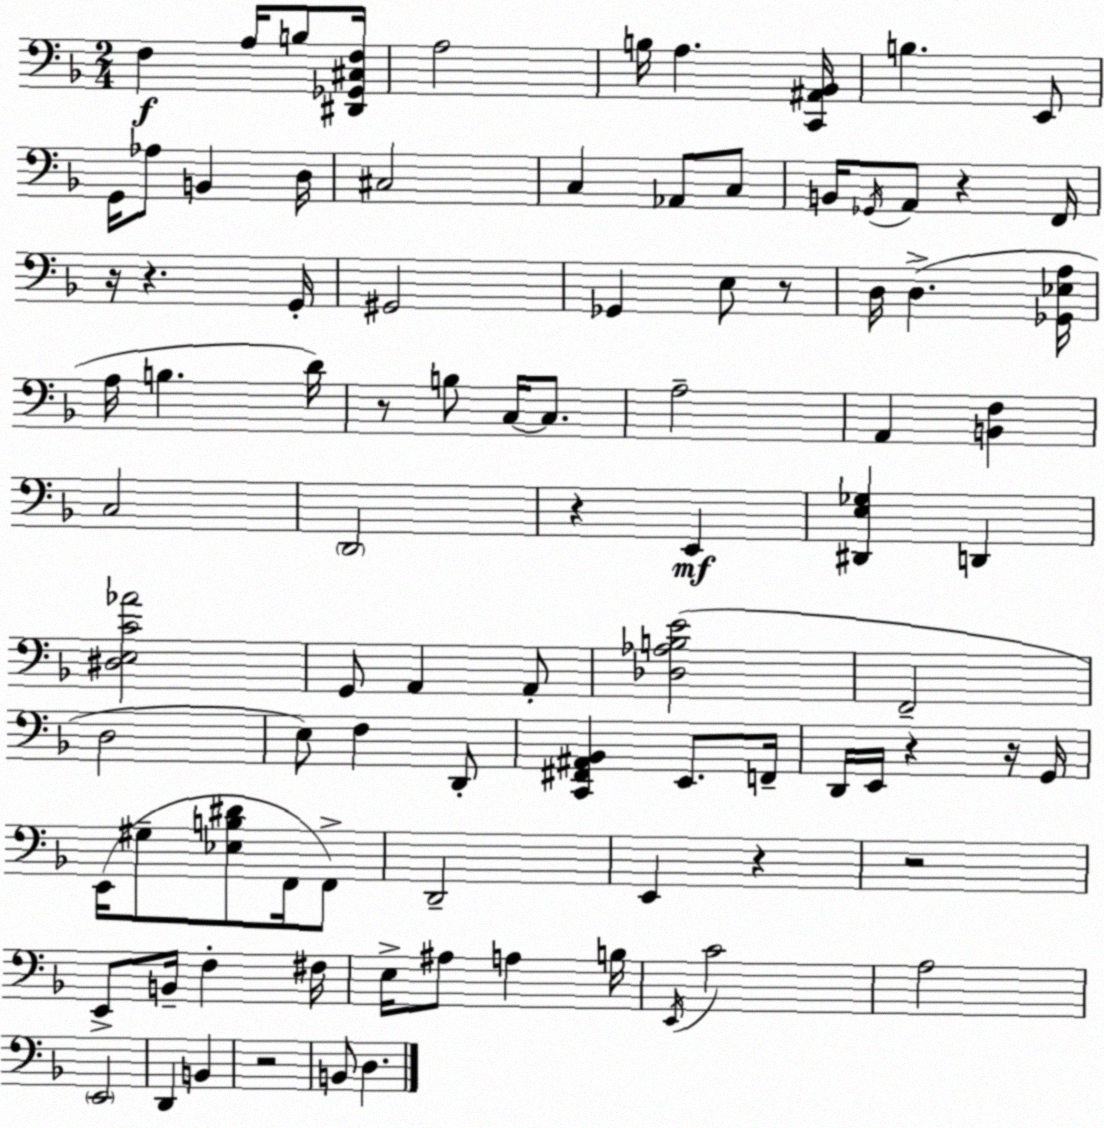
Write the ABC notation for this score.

X:1
T:
M:2/4
L:1/8
K:F clef=bass
!f!F,2 A,/2 =B, [^D,,_G,,^C,F,]/2 | A,4 | =B,/2 A,3 [C,,^A,,_B,,]/2 | =B,3 E,, |
G,,/2 _A, =B,,2 D,/2 | ^C,4 | C,2 _A,, C, | =B,,/2 {/_G,,/2} A,, z2 F,,/2 |
z/2 z3 .G,,/2 | ^G,,4 | _G,,2 E, z | D,/2 (!accent!D,3 [_G,,_E,A,]/2 |
A,/2 =B,3 D/2) | z =B, C,/2- C,3/2 | !tenuto!A,4 | A,,2 [=B,,F,]2 |
C,4 | D,,4 | z2 !mf!E,,2 | [^D,,E,_G,]2 =D,,2 |
[^D,E,C_A]4 | G,, A,,2 .A,, | ([_D,_A,=B,E]4 | !tenuto!F,,4 |
D,4 | E,) F,2 .D,, | [C,,^F,,^A,,B,,]2 E,,3/2 !tenuto!=F,,/2 | D,,/2 E,,/2 z2 z/2 G,,/2 |
(E,,/2 !tenuto!^G, [_E,=B,^D] F,,/2 !accent!F,,) | !tenuto!D,,4 | E,,2 z2 | z4 |
!accent!E,, !tenuto!=B,,/2 .F,2 ^F,/2 | !accent!E,/2 ^A, =A,2 =B,/2 | {/E,,/2} C4 | A,4 |
E,,4 | D,,2 =B,,2 | z4 | =B,, D,3 |]